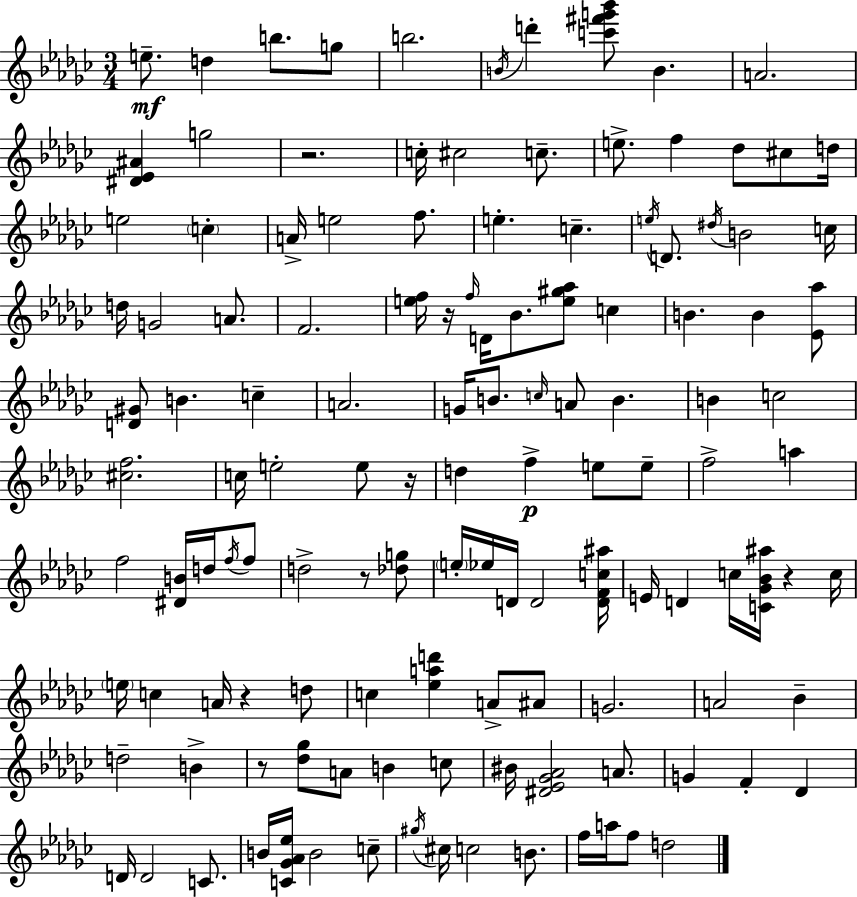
E5/e. D5/q B5/e. G5/e B5/h. {B4/s} D6/q [C6,F#6,G6,Bb6]/e B4/q. A4/h. [D#4,Eb4,A#4]/q G5/h R/h. C5/s C#5/h C5/e. E5/e. F5/q Db5/e C#5/e D5/s E5/h C5/q A4/s E5/h F5/e. E5/q. C5/q. {E5/s} D4/e. {D#5/s} B4/h C5/s D5/s G4/h A4/e. F4/h. [E5,F5]/s R/s {F5/s} D4/s Bb4/e. [E5,G#5,Ab5]/e C5/q B4/q. B4/q [Eb4,Ab5]/e [D4,G#4]/e B4/q. C5/q A4/h. G4/s B4/e. {C5/s} A4/e B4/q. B4/q C5/h [C#5,F5]/h. C5/s E5/h E5/e R/s D5/q F5/q E5/e E5/e F5/h A5/q F5/h [D#4,B4]/s D5/s {F5/s} F5/e D5/h R/e [Db5,G5]/e E5/s Eb5/s D4/s D4/h [D4,F4,C5,A#5]/s E4/s D4/q C5/s [C4,Gb4,Bb4,A#5]/s R/q C5/s E5/s C5/q A4/s R/q D5/e C5/q [Eb5,A5,D6]/q A4/e A#4/e G4/h. A4/h Bb4/q D5/h B4/q R/e [Db5,Gb5]/e A4/e B4/q C5/e B#4/s [D#4,Eb4,Gb4,Ab4]/h A4/e. G4/q F4/q Db4/q D4/s D4/h C4/e. B4/s [C4,Gb4,Ab4,Eb5]/s B4/h C5/e {G#5/s} C#5/s C5/h B4/e. F5/s A5/s F5/e D5/h